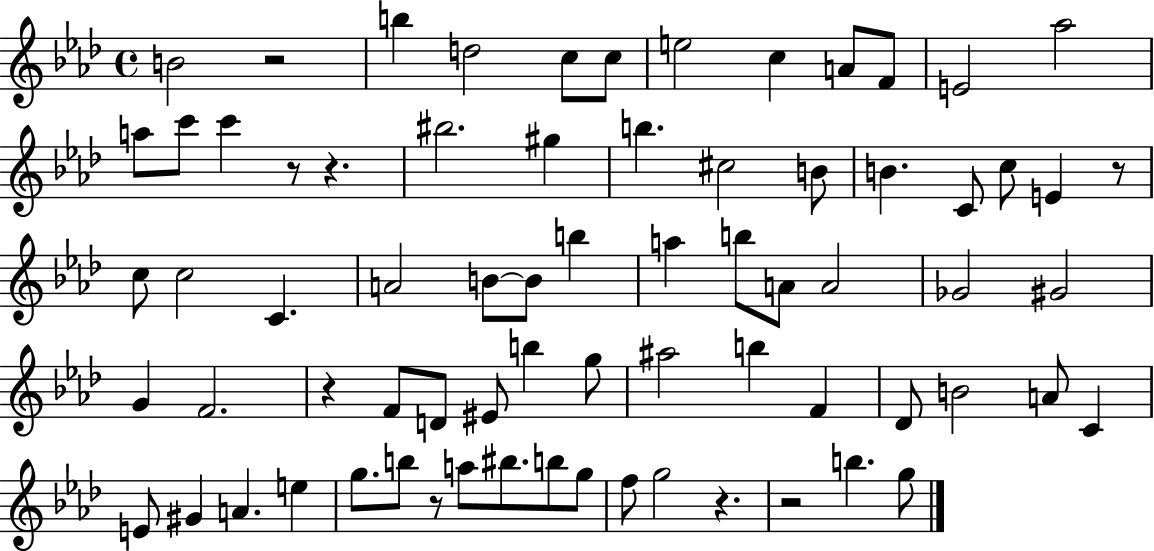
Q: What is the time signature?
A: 4/4